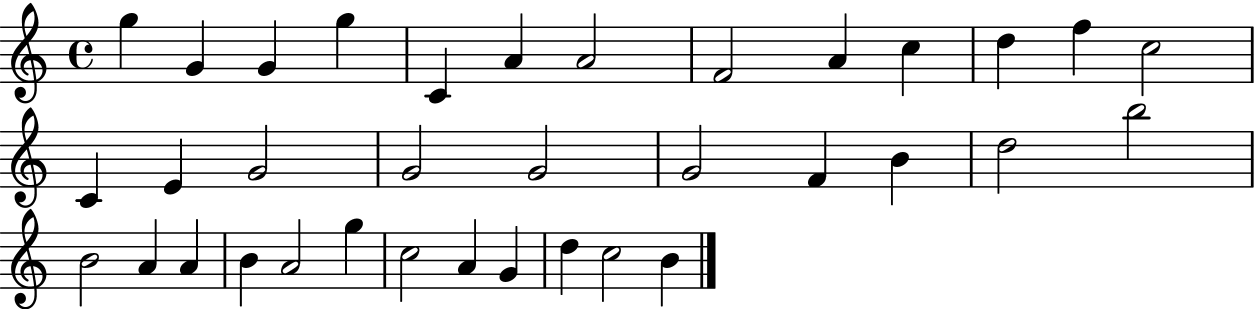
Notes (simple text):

G5/q G4/q G4/q G5/q C4/q A4/q A4/h F4/h A4/q C5/q D5/q F5/q C5/h C4/q E4/q G4/h G4/h G4/h G4/h F4/q B4/q D5/h B5/h B4/h A4/q A4/q B4/q A4/h G5/q C5/h A4/q G4/q D5/q C5/h B4/q